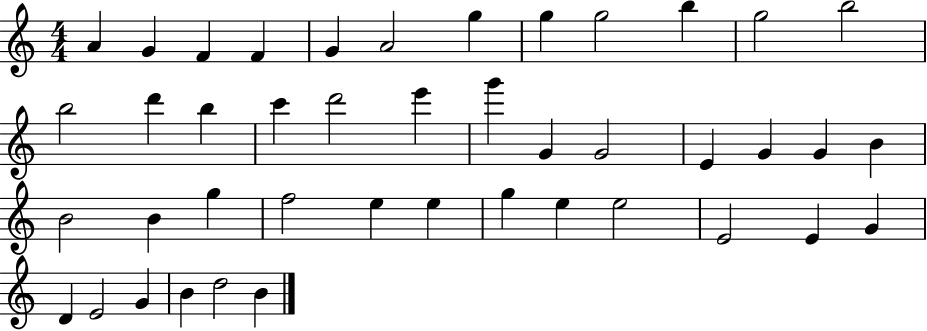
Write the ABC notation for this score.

X:1
T:
M:4/4
L:1/8
K:C
A2 G2 F2 F2 | G2 A4 g2 | g2 g4 b2 | g4 b4 |
b4 d'2 b2 | c'2 d'4 e'2 | g'2 G2 G4 | E2 G2 G2 B2 |
B4 B2 g2 | f4 e2 e2 | g2 e2 e4 | E4 E2 G2 |
D2 E4 G2 | B2 d4 B2 |]